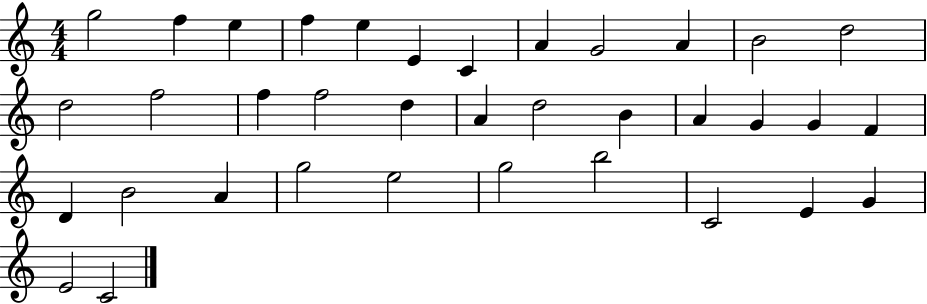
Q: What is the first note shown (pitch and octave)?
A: G5